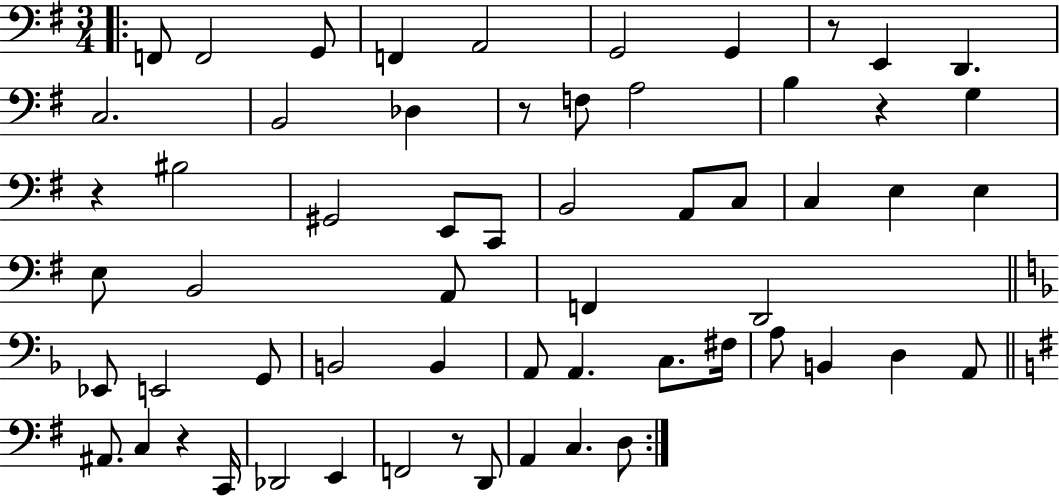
F2/e F2/h G2/e F2/q A2/h G2/h G2/q R/e E2/q D2/q. C3/h. B2/h Db3/q R/e F3/e A3/h B3/q R/q G3/q R/q B#3/h G#2/h E2/e C2/e B2/h A2/e C3/e C3/q E3/q E3/q E3/e B2/h A2/e F2/q D2/h Eb2/e E2/h G2/e B2/h B2/q A2/e A2/q. C3/e. F#3/s A3/e B2/q D3/q A2/e A#2/e. C3/q R/q C2/s Db2/h E2/q F2/h R/e D2/e A2/q C3/q. D3/e